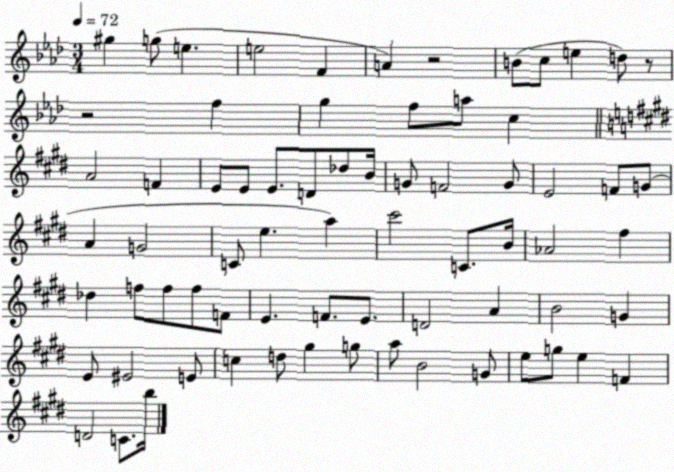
X:1
T:
M:3/4
L:1/8
Q:1/4=72
K:Ab
^g2 (=g =e3 | =e4 F2 | =A2) z4 | (=B c =e2 =d) z |
z4 f2 | g2 f =a c2 ||
K:E
A4 =F2 | E E E3/2 =D _d B/2 | =G =F4 =G | E4 =F (=G |
A2 =G4 | =C e3 a2) | c'4 =C3/2 B/2 | _A4 f2 |
_d2 =f =f =f =F | E3 =F3/2 E3/2 | =D4 A2 | B4 =G2 |
E ^E4 =E | =c2 =d g2 =g | a B4 =G | e =g e2 =F2 |
=D4 =C3/2 b/2 |]